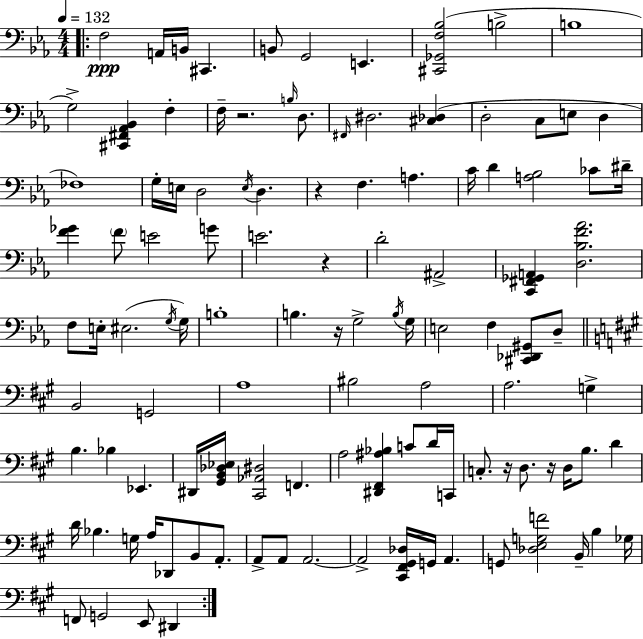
F3/h A2/s B2/s C#2/q. B2/e G2/h E2/q. [C#2,Gb2,F3,Bb3]/h B3/h B3/w G3/h [C#2,F#2,Ab2,Bb2]/q F3/q F3/s R/h. {B3/s} D3/e. {F#2/s} D#3/h. [C#3,Db3]/q D3/h C3/e E3/e D3/q Fb3/w G3/s E3/s D3/h {E3/s} D3/q. R/q F3/q. A3/q. C4/s D4/q [A3,Bb3]/h Cb4/e D#4/s [F4,Gb4]/q F4/e E4/h G4/e E4/h. R/q D4/h A#2/h [C2,F#2,Gb2,A2]/q [D3,Bb3,F4,Ab4]/h. F3/e E3/s E#3/h. {G3/s} G3/s B3/w B3/q. R/s G3/h {B3/s} G3/s E3/h F3/q [C#2,Db2,G#2]/e D3/e B2/h G2/h A3/w B#3/h A3/h A3/h. G3/q B3/q. Bb3/q Eb2/q. D#2/s [G#2,B2,Db3,Eb3]/s [C#2,Ab2,D#3]/h F2/q. A3/h [D#2,F#2,A#3,Bb3]/q C4/e D4/s C2/s C3/e. R/s D3/e. R/s D3/s B3/e. D4/q D4/s Bb3/q. G3/s A3/s Db2/e B2/e A2/e. A2/e A2/e A2/h. A2/h [C#2,F#2,G#2,Db3]/s G2/s A2/q. G2/e [Db3,E3,G3,F4]/h B2/s B3/q Gb3/s F2/e G2/h E2/e D#2/q